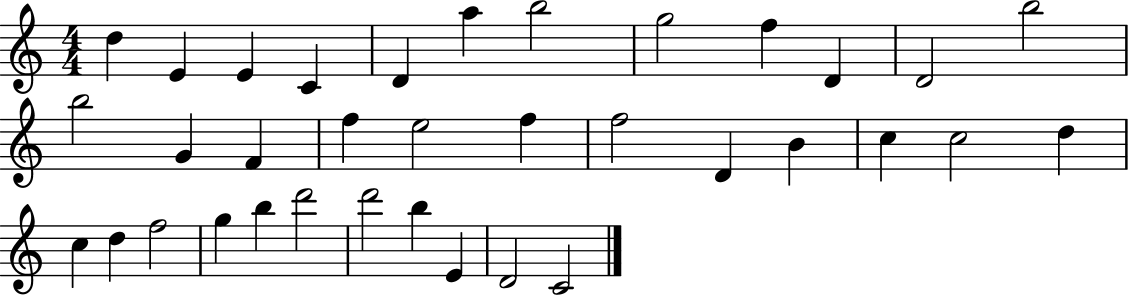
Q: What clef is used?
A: treble